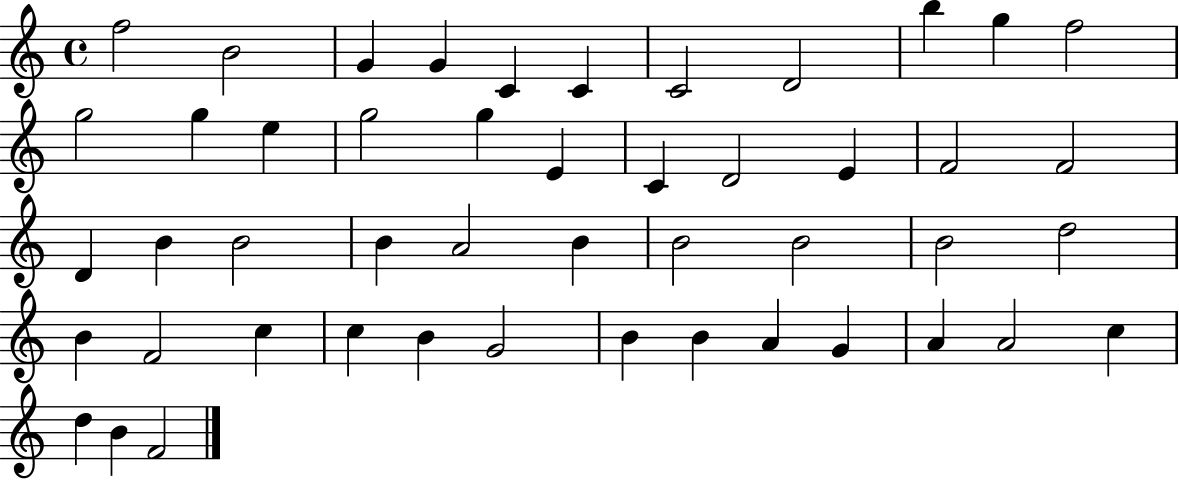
X:1
T:
M:C
L:1/8
K:C
f4 B4 | G2 G2 C2 C2 | C4 D4 | b2 g2 f4 |
g4 g2 e2 | g4 g2 E2 | C2 D4 E2 | F4 F4 |
D2 B2 B4 | B2 A4 B2 | B4 B4 | B4 d4 |
B2 F4 c2 | c2 B2 G4 | B2 B2 A2 G2 | A2 A4 c2 |
d2 B2 F4 |]